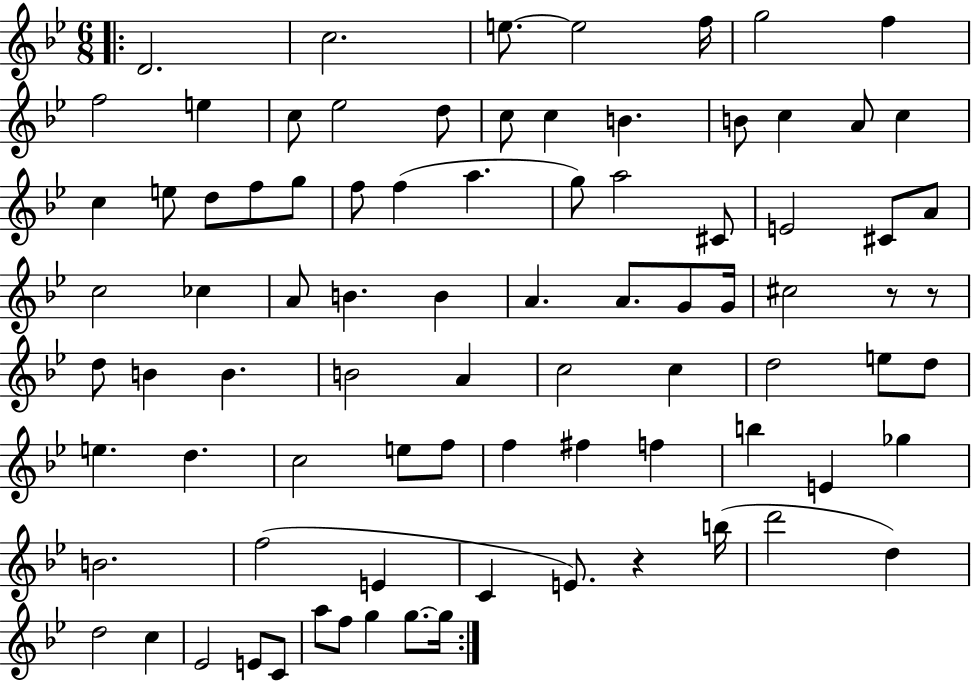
X:1
T:
M:6/8
L:1/8
K:Bb
|: D6 | c6 | =e3/2- =e4 f/2 | g4 f2 |
f4 =e2 | c e4 d | c c2 =B3 | =B c2 A c2 |
c2 =e d f g | f (f2 a3 | g) a4 ^C | =E4 ^C A |
c4 _c2 | A =B3 =B2 | A3 A3/2 G G/2 | ^c4 z z |
d =B2 =B3 | =B4 A2 | c4 c2 | d4 =e d |
=e3 d3 | c4 =e f | f2 ^f2 =f2 | =b2 =E2 _g2 |
=B6 | (f4 =E2 | C2 =E3/2) z2 (=b/2 | d'4 d2) |
d4 c2 | E4 =E C | a f g2 g3/2- g/2 :|